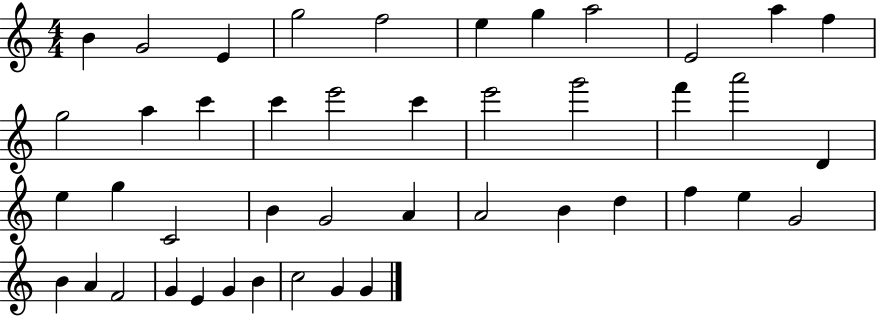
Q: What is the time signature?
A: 4/4